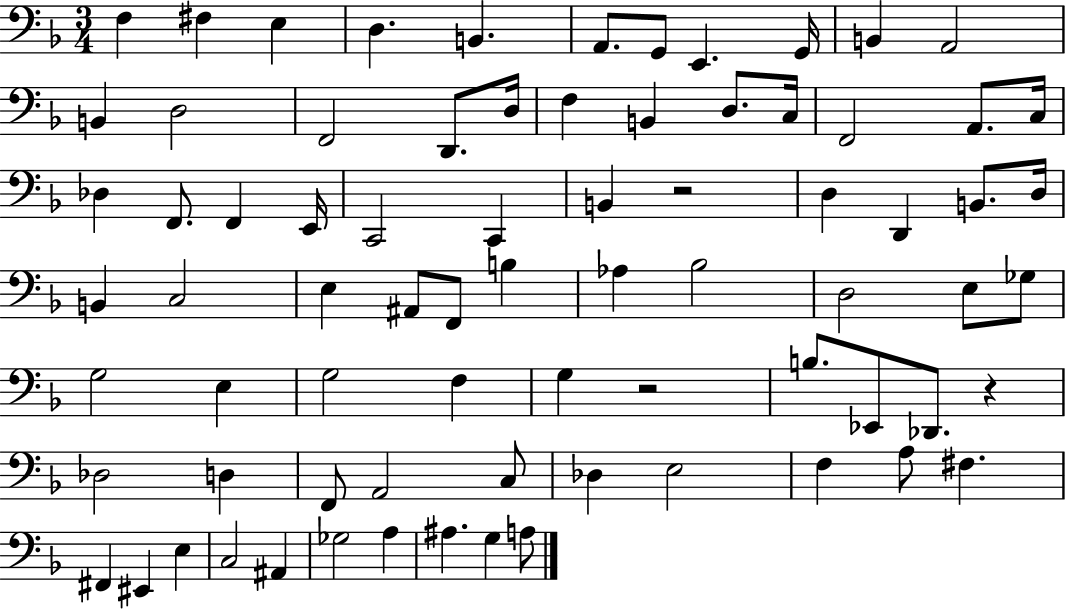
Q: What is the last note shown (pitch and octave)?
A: A3